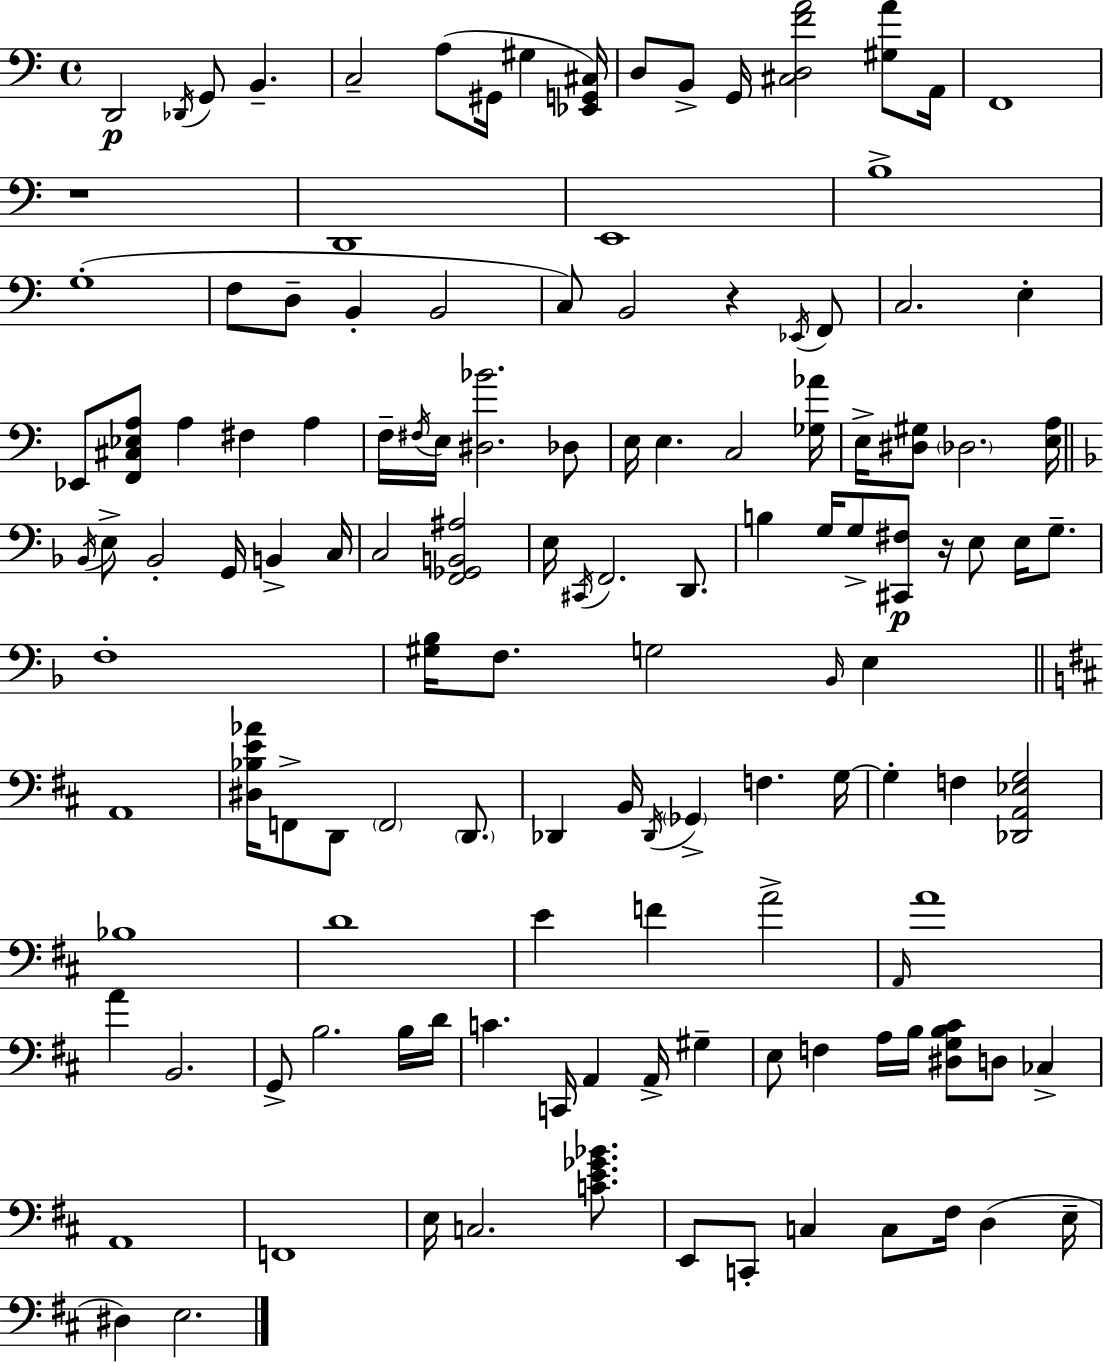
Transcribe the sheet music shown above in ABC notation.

X:1
T:
M:C
L:1/8
K:C clef=bass
!p!D,,4 {/_D,,/2} G,, !tenuto!B,,3 | !tenuto!C,4 (A, ^G,,/2 ^G,2 [_E,,=G,,^C,]/2) | D, !accent!B,, G,,/2 [^C,D,FA]4 [^G,A] A,,/2 | F,,8 |
z8 | D,,8 | E,,8 | !accent!B,8 |
(.G,8 | F, !tenuto!D, .B,,2 B,,4 | C,) B,,4 z2 {/_E,,/2} F,, | C,6 .E,2 |
_E,, [F,,^C,_E,A,] A,2 ^F,2 A,2 | !tenuto!F,/2 {/^F,/2} E,/2 [^D,_B]6 _D, | E,/2 E,3 C,4 [_G,_A]/2 | !accent!E,/2 [^D,^G,] _D,6 [E,A,]/2 ||
K:Dm clef=bass
{/B,,/2} !accent!E, .B,,4 G,,/2 !accent!=B,,2 C,/2 | C,4 [F,,_G,,=B,,^A,]4 | E,/2 {/^C,,/2} F,,6 D,,3/2 | =B,2 G,/2 !accent!G, !p![^C,,^F,] z/2 E, E,/2 !tenuto!G,3/2 |
.F,8 | [^G,B,]/2 F,3/2 =G,4 {B,,/2} E,2 ||
K:Bm clef=bass
A,,8 | [^D,_B,E_A]/2 !accent!=F,, =D,, =F,,4 =D,,3/2 | _D,,2 B,,/2 {/_D,,/2} !accent!_G,,2 =F,3 =G,/2- | .G,2 =F,2 [_D,,A,,_E,G,]4 |
_B,8 | D8 | E2 =F2 !accent!A4 | {A,,/2} A8 |
A2 B,,6 | !accent!G,, B,6 B,/2 D/2 | =C3 =C,,/2 A,,2 !accent!A,,/2 !tenuto!^G,2 | E, =F,2 A,/2 B,/2 [^D,G,B,C] =D, !accent!_C,2 |
A,,8 | =F,,8 | E,/2 =C,6 [=CE_G_B]3/2 | E,, .=C,, =C,2 =C, F,/2 (D,2 !tenuto!E,/2 |
^D,2) E,6 |]